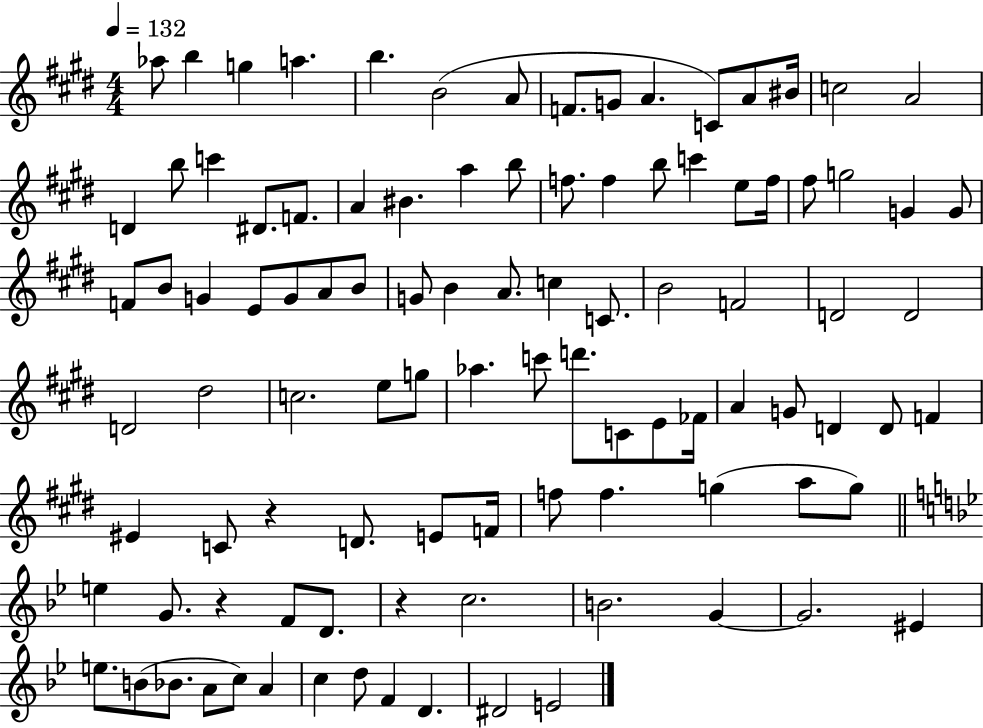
{
  \clef treble
  \numericTimeSignature
  \time 4/4
  \key e \major
  \tempo 4 = 132
  aes''8 b''4 g''4 a''4. | b''4. b'2( a'8 | f'8. g'8 a'4. c'8) a'8 bis'16 | c''2 a'2 | \break d'4 b''8 c'''4 dis'8. f'8. | a'4 bis'4. a''4 b''8 | f''8. f''4 b''8 c'''4 e''8 f''16 | fis''8 g''2 g'4 g'8 | \break f'8 b'8 g'4 e'8 g'8 a'8 b'8 | g'8 b'4 a'8. c''4 c'8. | b'2 f'2 | d'2 d'2 | \break d'2 dis''2 | c''2. e''8 g''8 | aes''4. c'''8 d'''8. c'8 e'8 fes'16 | a'4 g'8 d'4 d'8 f'4 | \break eis'4 c'8 r4 d'8. e'8 f'16 | f''8 f''4. g''4( a''8 g''8) | \bar "||" \break \key bes \major e''4 g'8. r4 f'8 d'8. | r4 c''2. | b'2. g'4~ | g'2. eis'4 | \break e''8. b'8( bes'8. a'8 c''8) a'4 | c''4 d''8 f'4 d'4. | dis'2 e'2 | \bar "|."
}